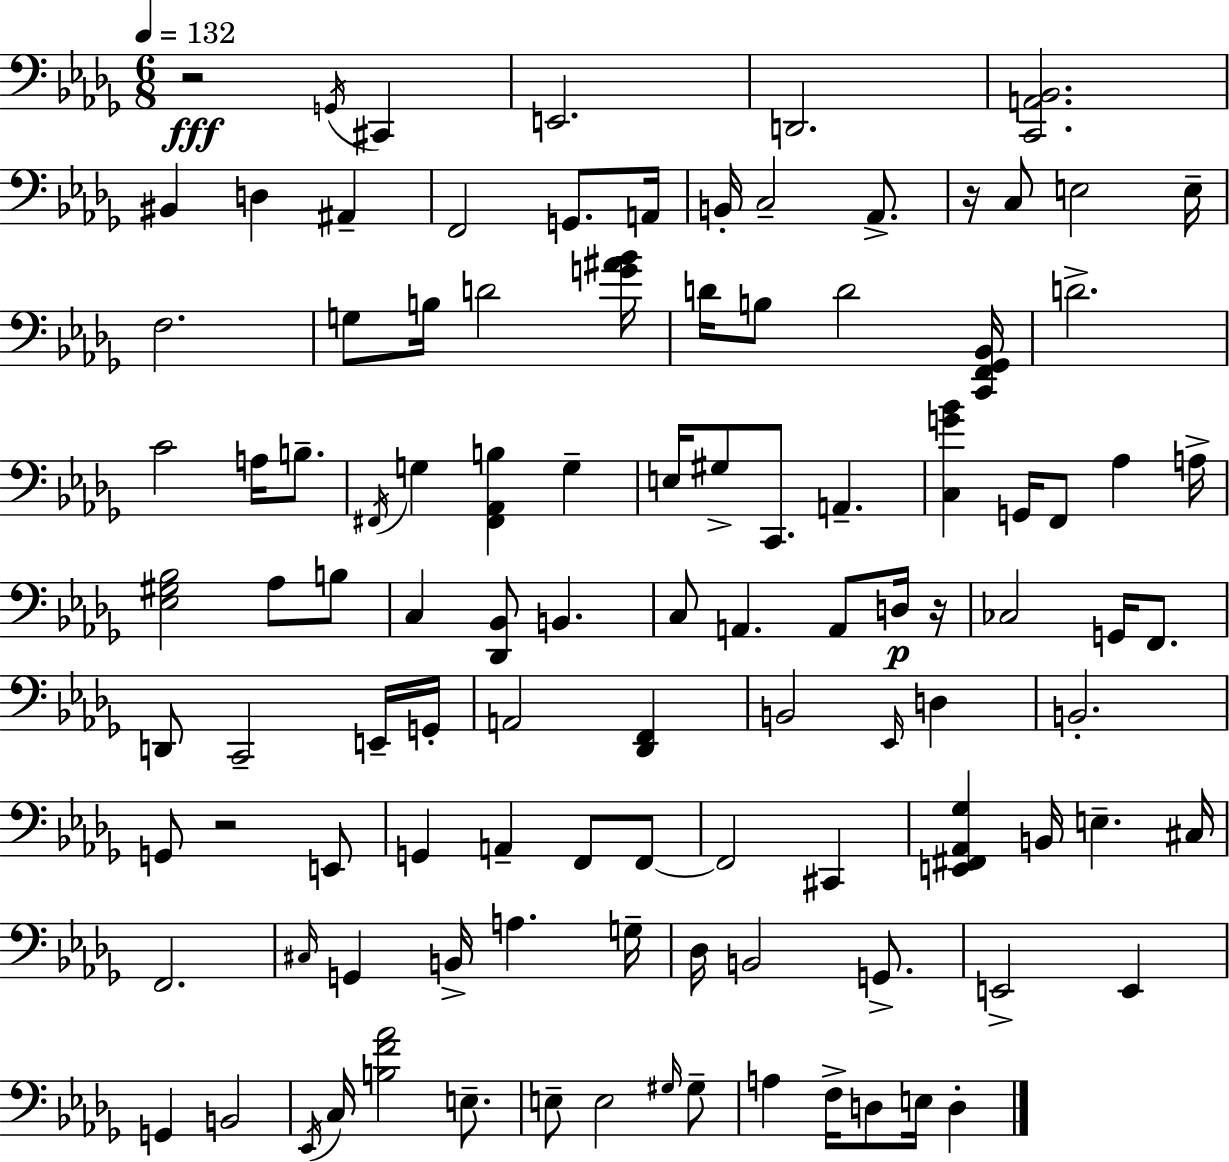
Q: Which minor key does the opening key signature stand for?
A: Bb minor